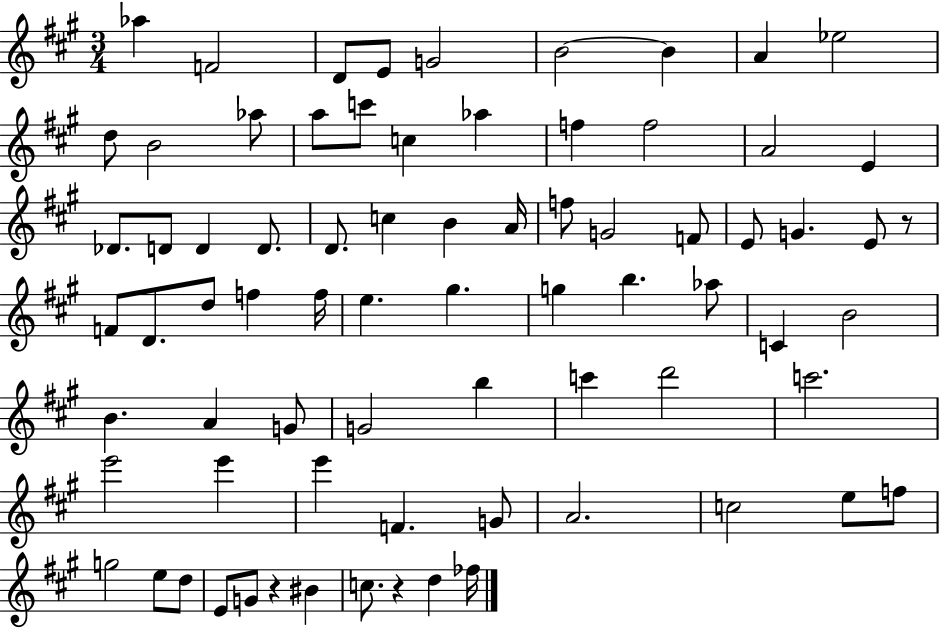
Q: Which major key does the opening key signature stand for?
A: A major